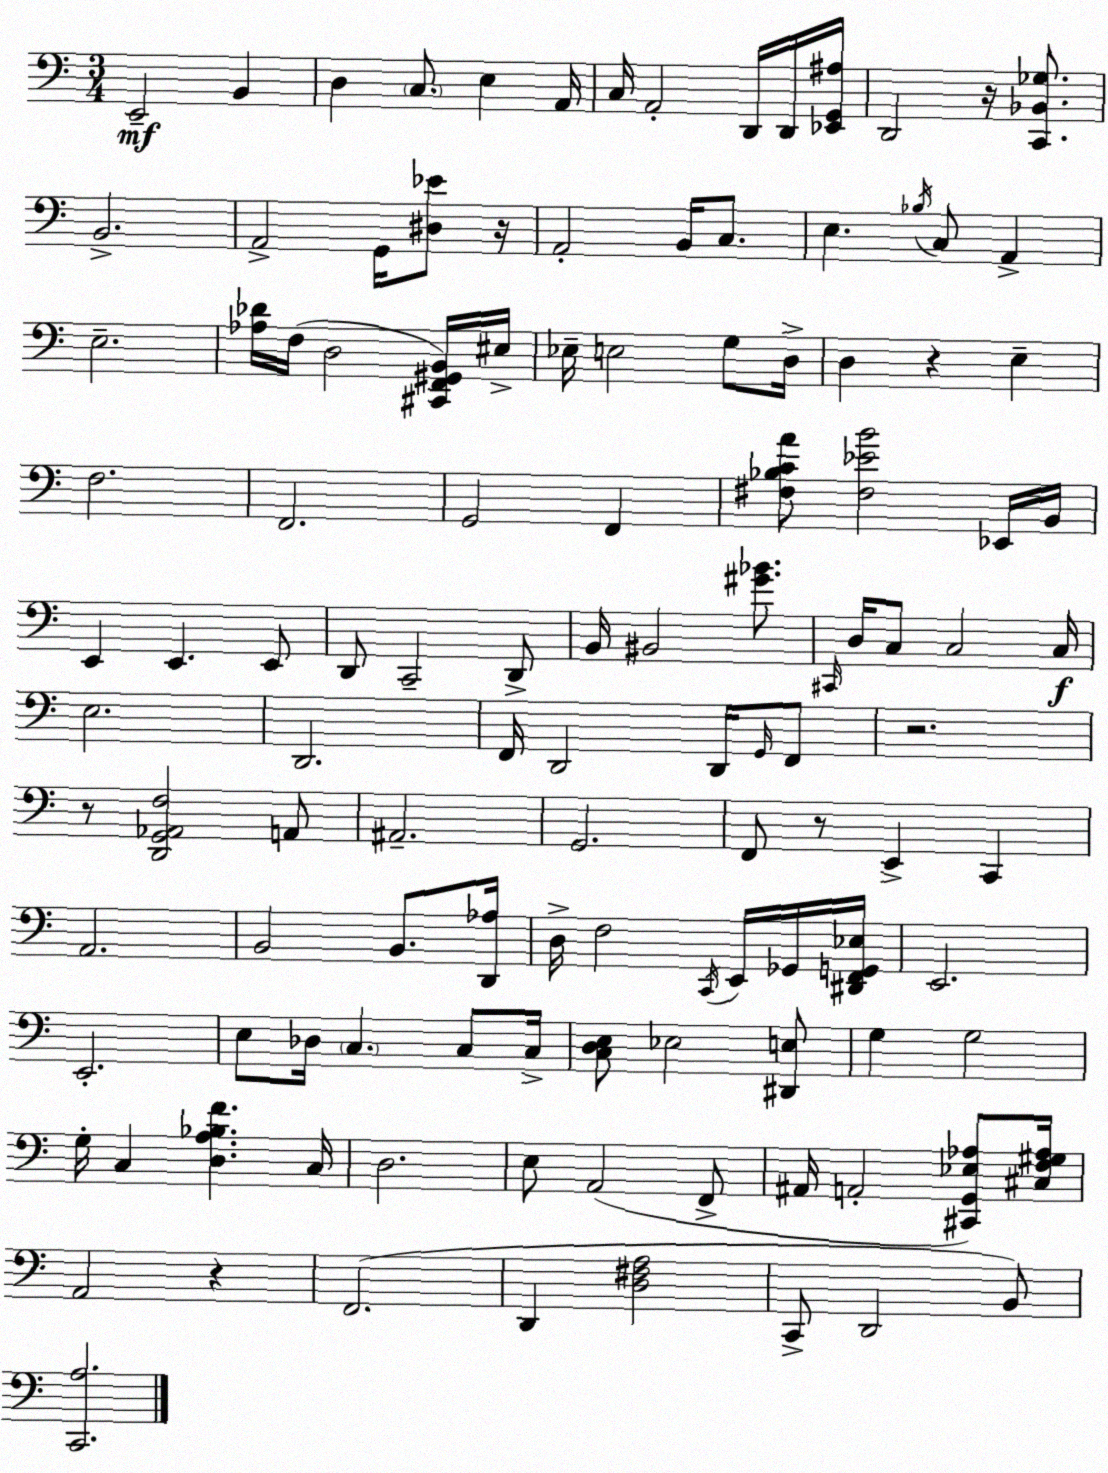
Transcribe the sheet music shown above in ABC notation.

X:1
T:
M:3/4
L:1/8
K:C clef=bass
!mf!!tenuto!E,,4 B,,2 | D,2 C,3/2 E,2 A,,/2 | C,/2 .A,,4 D,,/2 D,,/2 [_E,,G,,^A,]/2 | D,,4 z/2 [C,,_B,,_G,]3/2 |
!accent!B,,6 | !accent!A,,4 G,,/2 [^D,_E] z/2 | .A,,4 B,,/2 C,3/2 | E,3 {/_B,/2} C, !accent!A,,2 |
!tenuto!E,6 | [_A,_D]/2 (F,/2 =D,4 [^C,,F,,^G,,B,,]/2) !accent!^E,/2 | !tenuto!_E,/2 =E,4 G, !accent!D,/2 | D,2 z2 !tenuto!E,2 |
F,6 | F,,6 | G,,4 F,,2 | [^F,_B,CA] [^F,_E=B]4 _E,,/2 =B,,/2 |
E,,2 E,,3 E,, | D,, !tenuto!C,,4 !accent!D,, | B,,/2 ^B,,4 [^G_B]3/2 | {^C,,/2} D,/2 =C, =C,4 !f!=C,/2 |
E,6 | D,,6 | F,,/2 D,,4 D,,/2 {G,,/2} F,, | z6 |
z [D,,G,,_A,,F,]4 =A,, | !tenuto!^A,,6 | G,,6 | F,, z !accent!E,,2 C,,2 |
A,,6 | B,,4 B,,3/2 [D,,_A,]/2 | !accent!D,/2 F,4 {/C,,/2} E,,/2 _G,,/2 [^D,,F,,=G,,_E,]/2 | E,,6 |
.E,,6 | E, _D,/2 C,3 C, !accent!C,/2 | [C,D,E,] _E,4 [^D,,=E,] | G,2 G,4 |
.G,/2 C,2 [D,A,_B,F]3 C,/2 | D,6 | E, (A,,4 !accent!F,, | ^A,,/2 .=A,,4 [^C,,G,,_E,_A,]) [^C,F,^G,_A,]/2 |
A,,4 z2 | (F,,6 | D,,2 [D,^F,A,]4 | !accent!C,, D,,4 B,,) |
[C,,A,]6 |]